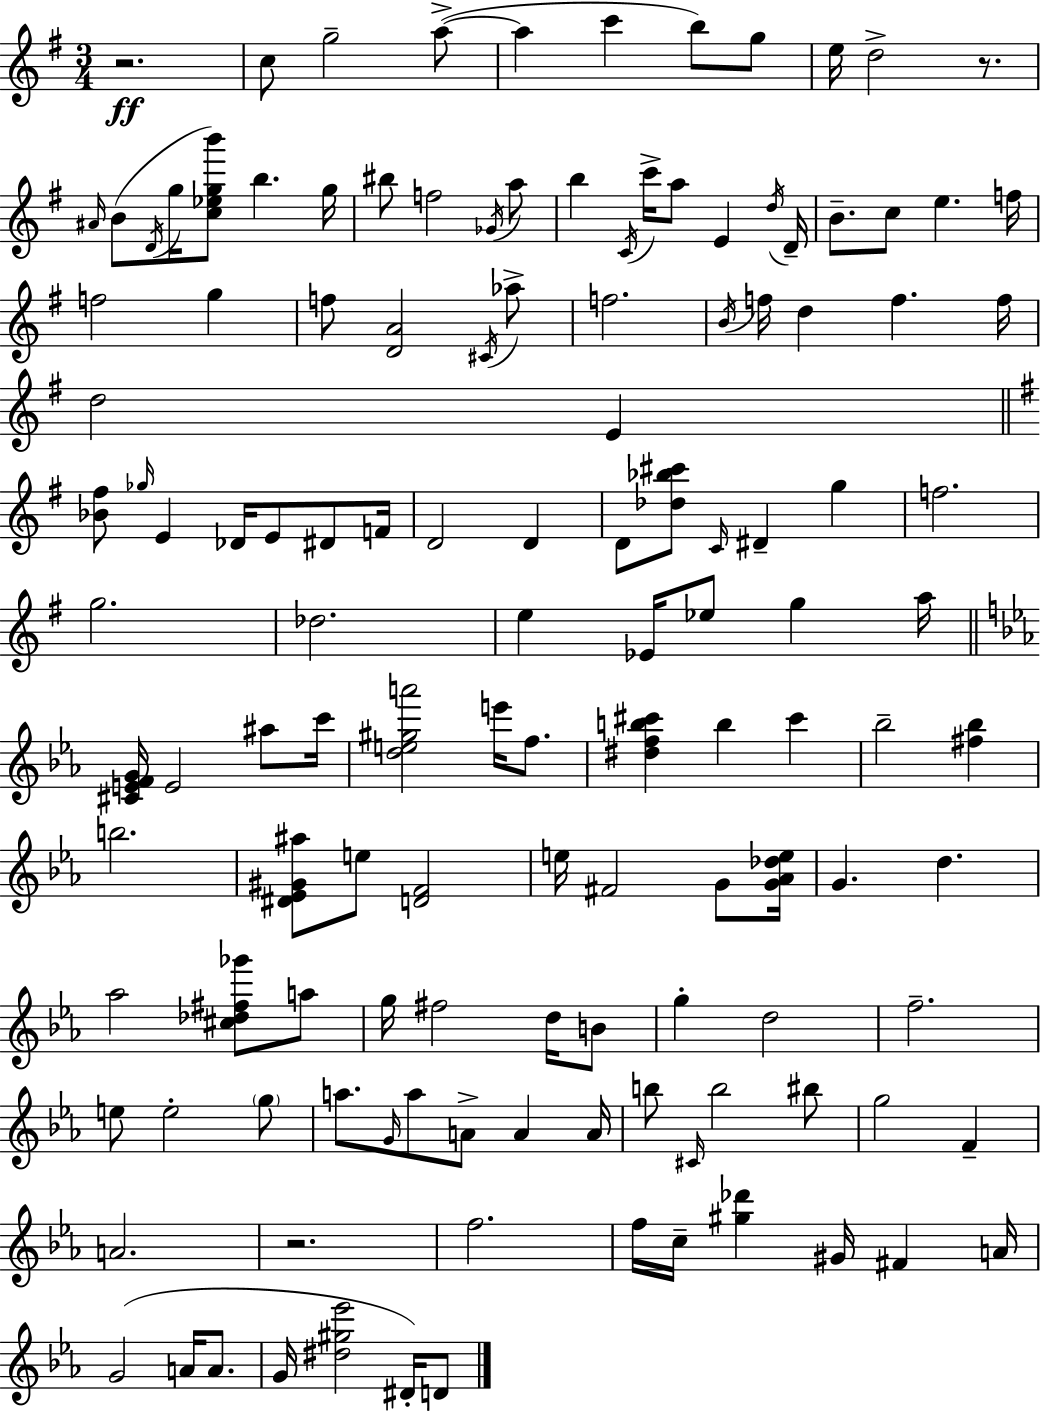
X:1
T:
M:3/4
L:1/8
K:G
!ff!z6 | c !tenuto!g4 (!accent!a- | a2 c'2 b) g | e/2 !accent!d4 z3/2 |
{^A/2} (B {/D/2} g/2 [c_egb']) b3 g/2 | ^b =f4 {/_G/2} a | b2 {/C/2} !accent!c'/2 a E2 {/d/2} !tenuto!D/2 | !tenuto!B3/2 c e3 =f/2 |
=f4 g2 | =f [DA]4 {/^C/2} !accent!_a | =f6 | {/B/2} =f/2 d2 =f3 =f/2 |
d4 E2 ||
K:G
[_Bf] {_g/2} E2 _D/2 E ^D =F/2 | D4 D2 | D [_d_b^c'] {=C/2} !tenuto!^D2 g2 | =f6 |
g6 | _d6 | e2 _E/2 _e g2 a/2 ||
K:Eb
[^C=EFG]/2 =E4 ^a =c'/2 | [d=e^g=a']4 =e'/2 f3/2 | [^df=b^c']2 =b2 ^c'2 | !tenuto!b4 [^fb]2 |
=b6 | [^DE^G^a] =e [=DF]4 | =e/2 ^F4 G [GA_d=e]/2 | G3 d3 |
a4 [^c_d^f_g'] =a | g/2 ^f4 d/2 =B | .g2 d4 | !tenuto!f6 |
=e .=e4 g | =a3/2 {G/2} =a !accent!=A =A2 =A/2 | =b {^C/2} =b4 ^b | g4 !tenuto!F2 |
=A6 | z6 | f6 | f/2 !tenuto!c/2 [^g_d']2 ^G/2 ^F2 =A/2 |
(G4 =A/2 =A3/2 | G/2 [^d^ge']4 .^D/2) =D |]